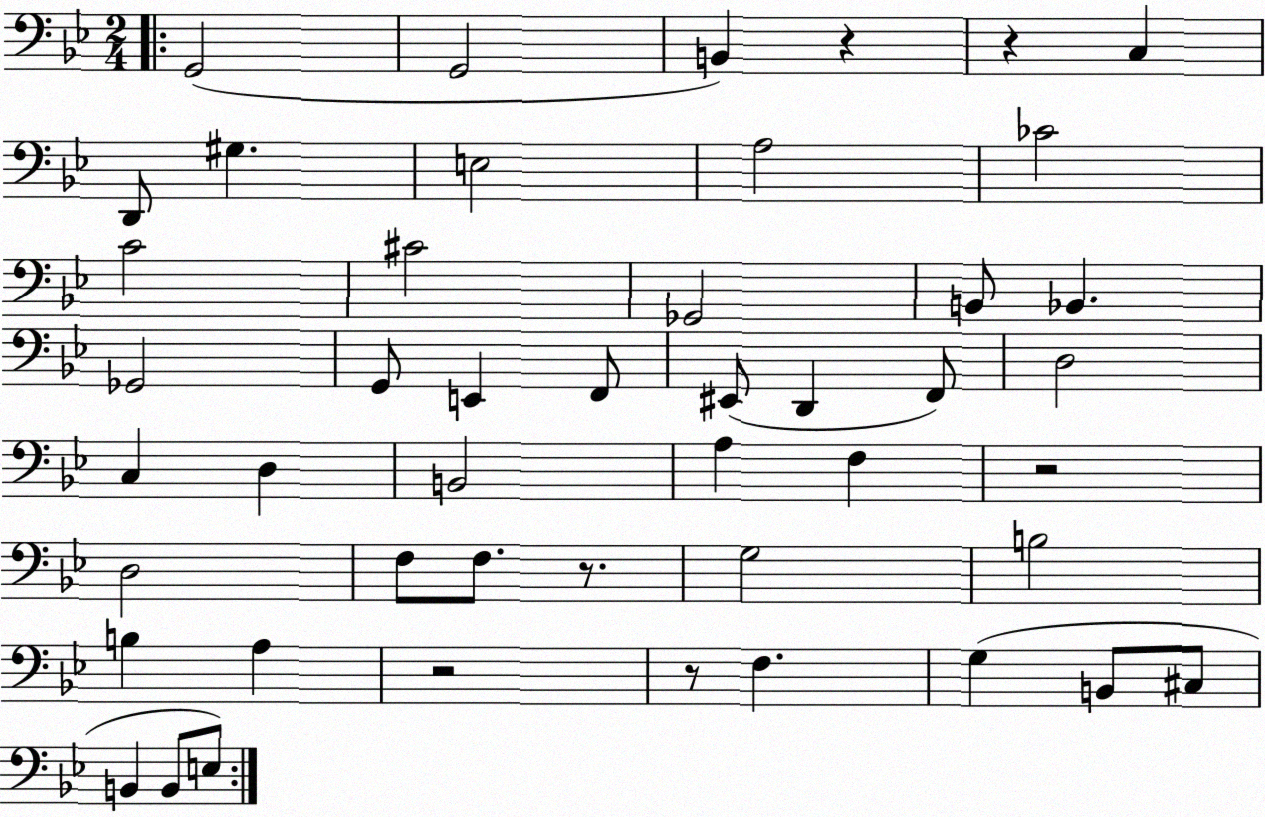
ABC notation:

X:1
T:
M:2/4
L:1/8
K:Bb clef=bass
|: (G,,4 | G,,4 | =B,,2) z2 | z2 C,2 |
D,, ^G,3 | =E,4 | A,4 | _C4 |
C4 | ^C4 | _G,,4 | =B,, _B,,3 |
_G,,4 | G,, =E,,2 F,, | (^E,, D,,2 F,,) | D,4 |
C,2 D,2 | =B,,4 | A,2 F,2 | z4 |
D,4 | F, F,3/2 z3/2 | G,4 | =B,4 |
=B,2 A,2 | z4 | z F,3 | (G,2 =B,, ^C, |
=B,,2 =B,, =E,) :|